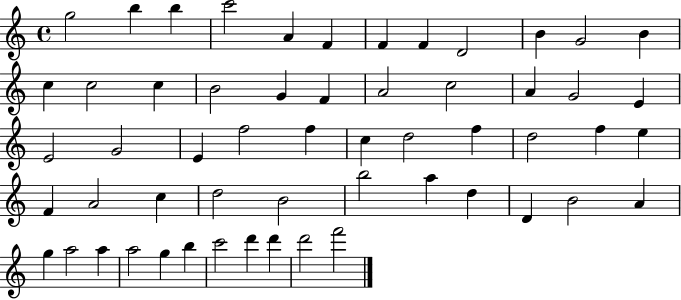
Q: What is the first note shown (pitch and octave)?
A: G5